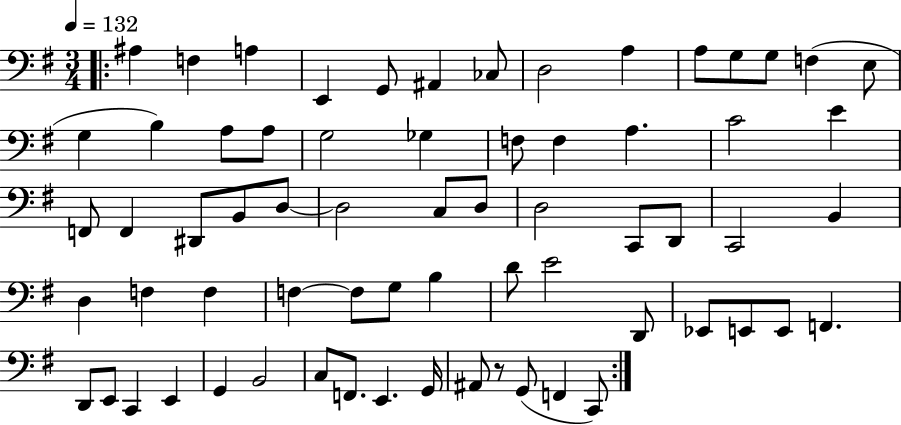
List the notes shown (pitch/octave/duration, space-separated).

A#3/q F3/q A3/q E2/q G2/e A#2/q Cb3/e D3/h A3/q A3/e G3/e G3/e F3/q E3/e G3/q B3/q A3/e A3/e G3/h Gb3/q F3/e F3/q A3/q. C4/h E4/q F2/e F2/q D#2/e B2/e D3/e D3/h C3/e D3/e D3/h C2/e D2/e C2/h B2/q D3/q F3/q F3/q F3/q F3/e G3/e B3/q D4/e E4/h D2/e Eb2/e E2/e E2/e F2/q. D2/e E2/e C2/q E2/q G2/q B2/h C3/e F2/e. E2/q. G2/s A#2/e R/e G2/e F2/q C2/e